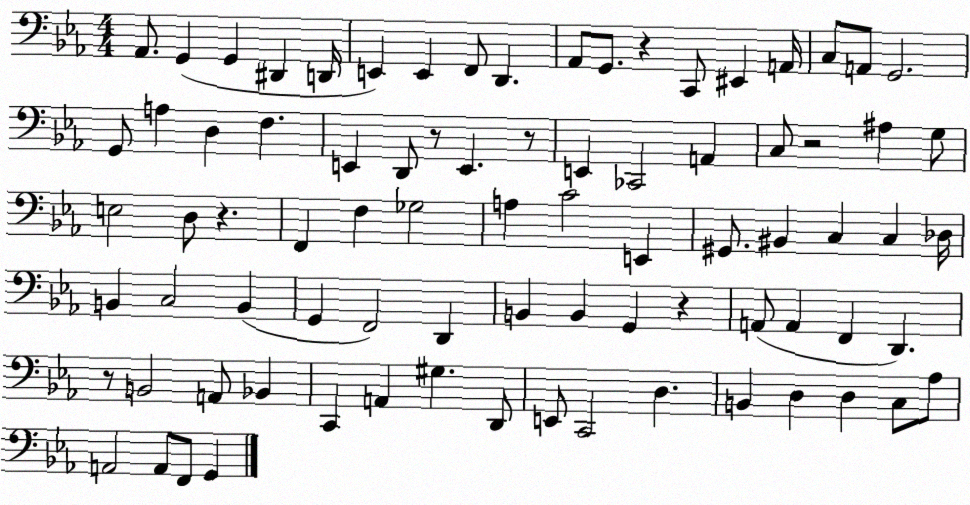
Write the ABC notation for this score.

X:1
T:
M:4/4
L:1/8
K:Eb clef=bass
A,,3/2 (G,,2 G,,2 ^D,,2 =D,,/2 | =E,,2) =E,,2 F,, D,,3 | A,, G,,3/2 z2 C,, ^E,,2 =A,,/2 | C, =A,, G,,6 |
G,, =A,2 D,2 F,3 | =E,,2 D,, z =E,,3 z | =E,,2 _C,,4 =A,,2 | C, z4 ^A,2 G, |
=E,4 D, z3 | F,,2 F,2 _G,4 | =A,2 C4 =E,,2 | ^G,,3/2 ^B,,2 C,2 C,2 _D,/2 |
=B,,2 C,4 (=B,,2 | G,,2 F,,4) D,,2 | =B,,2 =B,,2 G,,2 z2 | (=A,, =A,,2 F,,2 D,,3) |
z =B,,4 =A,, _B,,2 | C,,2 =A,,2 ^G,3 D,, | =E,, C,,4 D,3 | =B,,2 D,2 D,2 C, A, |
=A,,4 =A,, F,, G,,2 |]